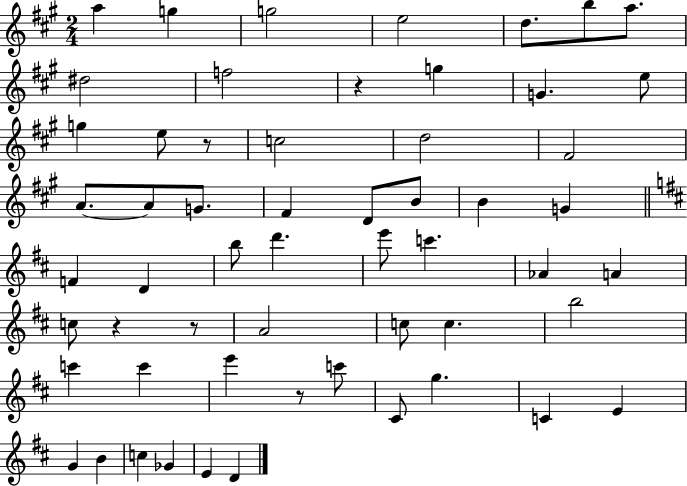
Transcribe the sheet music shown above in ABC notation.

X:1
T:
M:2/4
L:1/8
K:A
a2 =g2 | =g4 | e4 | d3/2 b a3/2 |
^d4 | =f4 | z2 =g2 | =G3 e |
=g2 e z | =c4 | d4 | F4 |
A3/2- A =G3/2 | F2 D B | B2 =G2 ||
K:Bm
=F2 D2 | b d'3 | e' =c'3 | _A2 =A2 |
=c z2 z | A4 | =c =c3 | b4 |
=c'2 =c'2 | e'2 z =c' | C g3 | =C2 E2 |
G2 B2 | =c2 _G2 | E2 D2 |]